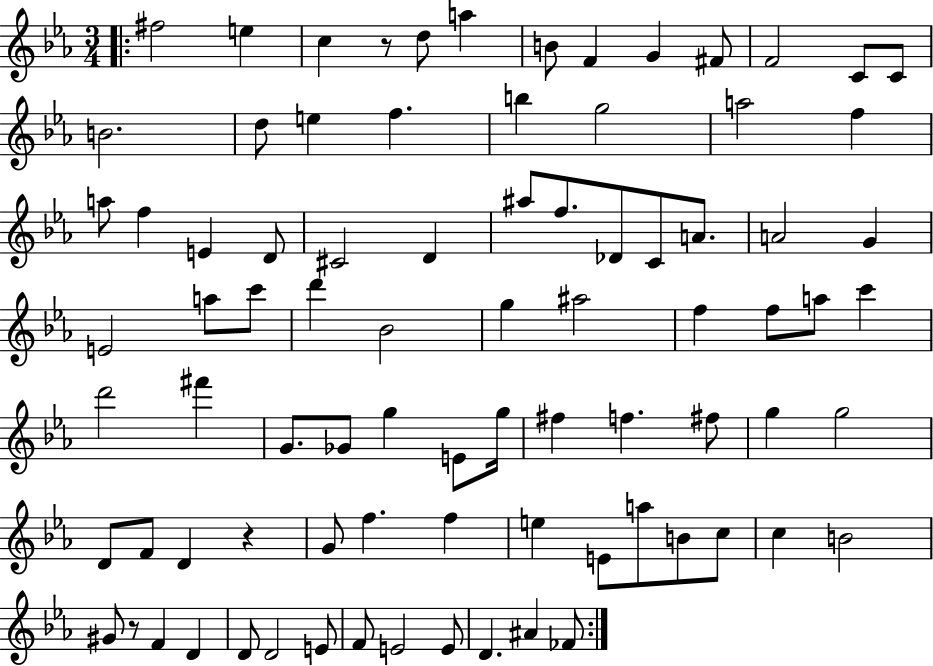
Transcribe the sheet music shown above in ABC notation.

X:1
T:
M:3/4
L:1/8
K:Eb
|: ^f4 =e2 | c2 z d =a2 | =B F2 G2 ^F | F4 C C |
=B6 | d =e2 f3 | =b2 g4 | =a4 f2 |
=a f2 =E2 D | ^C4 D2 | ^a f3/2 _D C =A3/2 | =A4 G2 |
=E4 =a c' | d'2 B4 | g2 ^a4 | f2 f =a c'2 |
d'4 ^f'2 | G3/2 _G =g2 =E =g/2 | ^f2 =f3 ^f | g2 g4 |
D F D2 z2 | G f3 f2 | =e2 =E =a =B c | c2 =B4 |
^G z F2 D2 | D D4 =E | F =E4 =E | D3 ^A2 _F :|